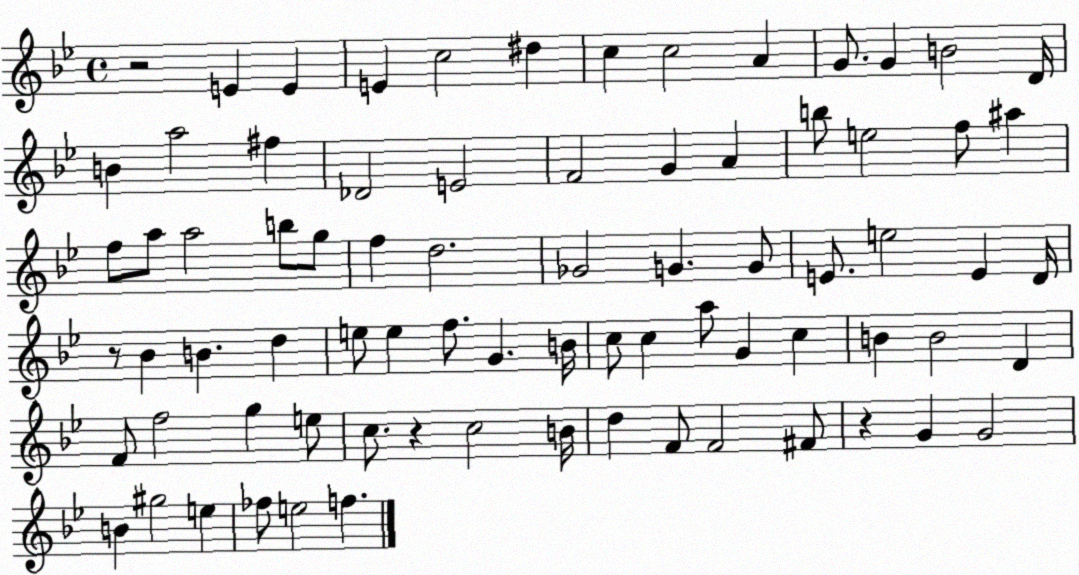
X:1
T:
M:C
L:1/8
K:Bb
z4 =E2 =E2 | =E2 c4 ^d2 | c2 c4 A2 | G3/2 G2 =B4 D/2 |
=B2 a4 ^f2 | _D4 =E4 | F4 G2 A2 | =b =e4 f ^a2 |
f a a4 =b g | f2 d6 | _G4 =G3 =G | =E3/2 =e4 =E2 D/2 |
z B2 =B3 d2 | =e =e2 f3/2 G3 =B/2 | c c2 a G2 c2 | =B2 =B4 D2 |
F f4 g2 =e | c3/2 z2 c4 =B/2 | d2 F F4 ^F | z2 G2 G4 |
=B2 ^g4 =e2 | _f =e4 =f3 |]